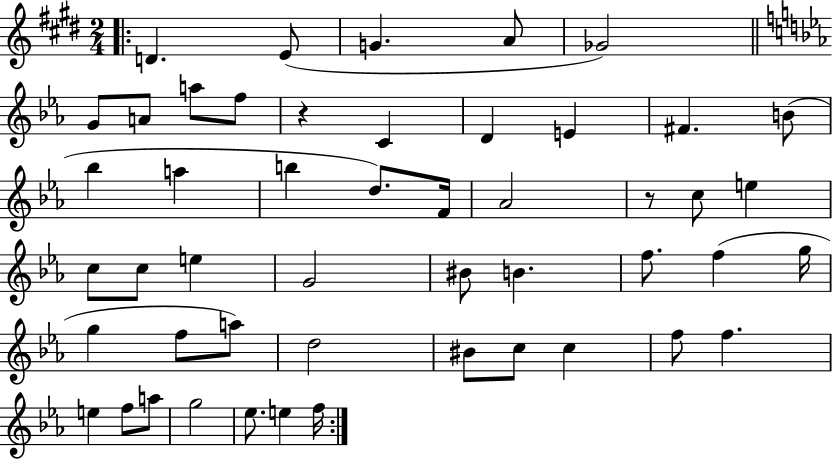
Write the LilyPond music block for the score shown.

{
  \clef treble
  \numericTimeSignature
  \time 2/4
  \key e \major
  \repeat volta 2 { \bar ".|:" d'4. e'8( | g'4. a'8 | ges'2) | \bar "||" \break \key c \minor g'8 a'8 a''8 f''8 | r4 c'4 | d'4 e'4 | fis'4. b'8( | \break bes''4 a''4 | b''4 d''8.) f'16 | aes'2 | r8 c''8 e''4 | \break c''8 c''8 e''4 | g'2 | bis'8 b'4. | f''8. f''4( g''16 | \break g''4 f''8 a''8) | d''2 | bis'8 c''8 c''4 | f''8 f''4. | \break e''4 f''8 a''8 | g''2 | ees''8. e''4 f''16 | }
}